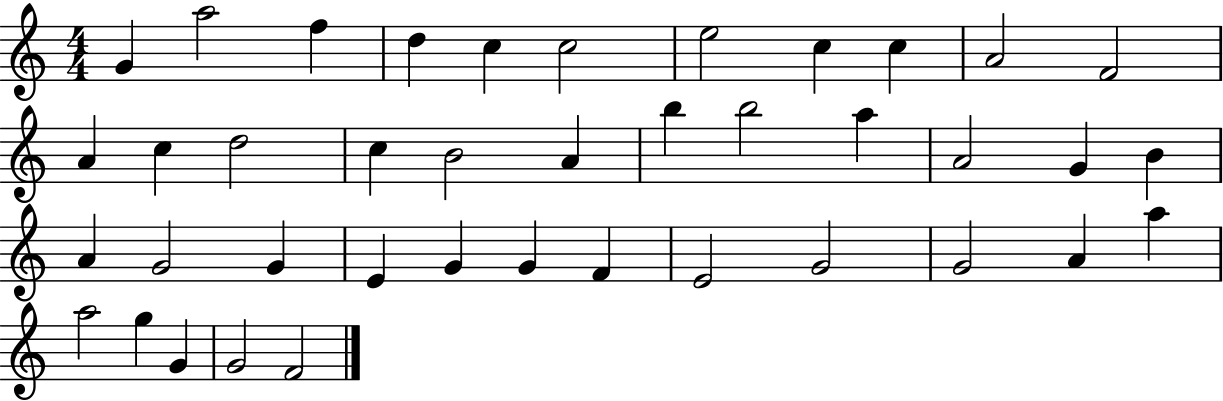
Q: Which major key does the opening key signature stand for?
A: C major